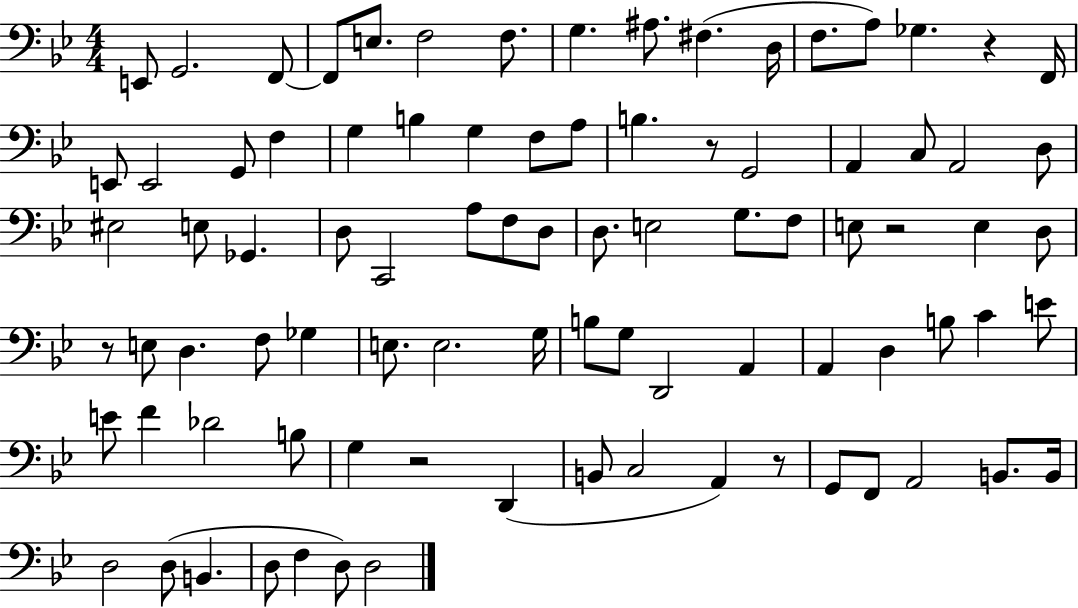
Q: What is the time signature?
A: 4/4